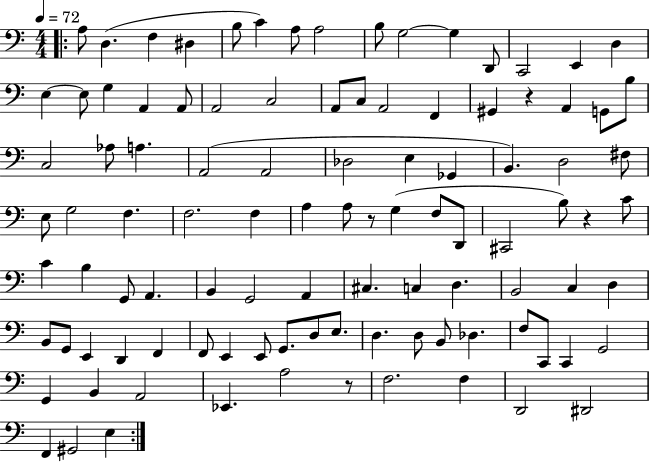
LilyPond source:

{
  \clef bass
  \numericTimeSignature
  \time 4/4
  \key c \major
  \tempo 4 = 72
  \repeat volta 2 { \bar ".|:" a8 d4.( f4 dis4 | b8 c'4) a8 a2 | b8 g2~ g4 d,8 | c,2 e,4 d4 | \break e4~ e8 g4 a,4 a,8 | a,2 c2 | a,8 c8 a,2 f,4 | gis,4 r4 a,4 g,8 b8 | \break c2 aes8 a4. | a,2( a,2 | des2 e4 ges,4 | b,4.) d2 fis8 | \break e8 g2 f4. | f2. f4 | a4 a8 r8 g4( f8 d,8 | cis,2 b8) r4 c'8 | \break c'4 b4 g,8 a,4. | b,4 g,2 a,4 | cis4. c4 d4. | b,2 c4 d4 | \break b,8 g,8 e,4 d,4 f,4 | f,8 e,4 e,8 g,8. d8 e8. | d4. d8 b,8 des4. | f8 c,8 c,4 g,2 | \break g,4 b,4 a,2 | ees,4. a2 r8 | f2. f4 | d,2 dis,2 | \break f,4 gis,2 e4 | }
}